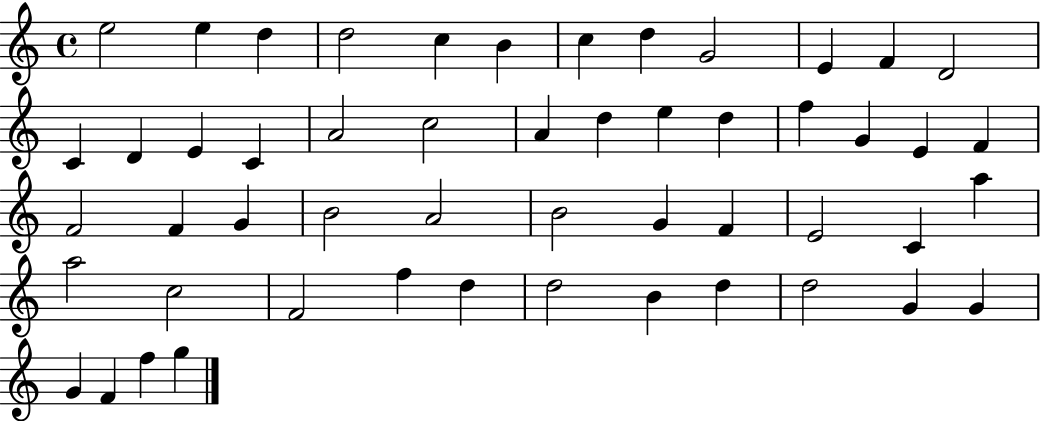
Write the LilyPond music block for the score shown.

{
  \clef treble
  \time 4/4
  \defaultTimeSignature
  \key c \major
  e''2 e''4 d''4 | d''2 c''4 b'4 | c''4 d''4 g'2 | e'4 f'4 d'2 | \break c'4 d'4 e'4 c'4 | a'2 c''2 | a'4 d''4 e''4 d''4 | f''4 g'4 e'4 f'4 | \break f'2 f'4 g'4 | b'2 a'2 | b'2 g'4 f'4 | e'2 c'4 a''4 | \break a''2 c''2 | f'2 f''4 d''4 | d''2 b'4 d''4 | d''2 g'4 g'4 | \break g'4 f'4 f''4 g''4 | \bar "|."
}